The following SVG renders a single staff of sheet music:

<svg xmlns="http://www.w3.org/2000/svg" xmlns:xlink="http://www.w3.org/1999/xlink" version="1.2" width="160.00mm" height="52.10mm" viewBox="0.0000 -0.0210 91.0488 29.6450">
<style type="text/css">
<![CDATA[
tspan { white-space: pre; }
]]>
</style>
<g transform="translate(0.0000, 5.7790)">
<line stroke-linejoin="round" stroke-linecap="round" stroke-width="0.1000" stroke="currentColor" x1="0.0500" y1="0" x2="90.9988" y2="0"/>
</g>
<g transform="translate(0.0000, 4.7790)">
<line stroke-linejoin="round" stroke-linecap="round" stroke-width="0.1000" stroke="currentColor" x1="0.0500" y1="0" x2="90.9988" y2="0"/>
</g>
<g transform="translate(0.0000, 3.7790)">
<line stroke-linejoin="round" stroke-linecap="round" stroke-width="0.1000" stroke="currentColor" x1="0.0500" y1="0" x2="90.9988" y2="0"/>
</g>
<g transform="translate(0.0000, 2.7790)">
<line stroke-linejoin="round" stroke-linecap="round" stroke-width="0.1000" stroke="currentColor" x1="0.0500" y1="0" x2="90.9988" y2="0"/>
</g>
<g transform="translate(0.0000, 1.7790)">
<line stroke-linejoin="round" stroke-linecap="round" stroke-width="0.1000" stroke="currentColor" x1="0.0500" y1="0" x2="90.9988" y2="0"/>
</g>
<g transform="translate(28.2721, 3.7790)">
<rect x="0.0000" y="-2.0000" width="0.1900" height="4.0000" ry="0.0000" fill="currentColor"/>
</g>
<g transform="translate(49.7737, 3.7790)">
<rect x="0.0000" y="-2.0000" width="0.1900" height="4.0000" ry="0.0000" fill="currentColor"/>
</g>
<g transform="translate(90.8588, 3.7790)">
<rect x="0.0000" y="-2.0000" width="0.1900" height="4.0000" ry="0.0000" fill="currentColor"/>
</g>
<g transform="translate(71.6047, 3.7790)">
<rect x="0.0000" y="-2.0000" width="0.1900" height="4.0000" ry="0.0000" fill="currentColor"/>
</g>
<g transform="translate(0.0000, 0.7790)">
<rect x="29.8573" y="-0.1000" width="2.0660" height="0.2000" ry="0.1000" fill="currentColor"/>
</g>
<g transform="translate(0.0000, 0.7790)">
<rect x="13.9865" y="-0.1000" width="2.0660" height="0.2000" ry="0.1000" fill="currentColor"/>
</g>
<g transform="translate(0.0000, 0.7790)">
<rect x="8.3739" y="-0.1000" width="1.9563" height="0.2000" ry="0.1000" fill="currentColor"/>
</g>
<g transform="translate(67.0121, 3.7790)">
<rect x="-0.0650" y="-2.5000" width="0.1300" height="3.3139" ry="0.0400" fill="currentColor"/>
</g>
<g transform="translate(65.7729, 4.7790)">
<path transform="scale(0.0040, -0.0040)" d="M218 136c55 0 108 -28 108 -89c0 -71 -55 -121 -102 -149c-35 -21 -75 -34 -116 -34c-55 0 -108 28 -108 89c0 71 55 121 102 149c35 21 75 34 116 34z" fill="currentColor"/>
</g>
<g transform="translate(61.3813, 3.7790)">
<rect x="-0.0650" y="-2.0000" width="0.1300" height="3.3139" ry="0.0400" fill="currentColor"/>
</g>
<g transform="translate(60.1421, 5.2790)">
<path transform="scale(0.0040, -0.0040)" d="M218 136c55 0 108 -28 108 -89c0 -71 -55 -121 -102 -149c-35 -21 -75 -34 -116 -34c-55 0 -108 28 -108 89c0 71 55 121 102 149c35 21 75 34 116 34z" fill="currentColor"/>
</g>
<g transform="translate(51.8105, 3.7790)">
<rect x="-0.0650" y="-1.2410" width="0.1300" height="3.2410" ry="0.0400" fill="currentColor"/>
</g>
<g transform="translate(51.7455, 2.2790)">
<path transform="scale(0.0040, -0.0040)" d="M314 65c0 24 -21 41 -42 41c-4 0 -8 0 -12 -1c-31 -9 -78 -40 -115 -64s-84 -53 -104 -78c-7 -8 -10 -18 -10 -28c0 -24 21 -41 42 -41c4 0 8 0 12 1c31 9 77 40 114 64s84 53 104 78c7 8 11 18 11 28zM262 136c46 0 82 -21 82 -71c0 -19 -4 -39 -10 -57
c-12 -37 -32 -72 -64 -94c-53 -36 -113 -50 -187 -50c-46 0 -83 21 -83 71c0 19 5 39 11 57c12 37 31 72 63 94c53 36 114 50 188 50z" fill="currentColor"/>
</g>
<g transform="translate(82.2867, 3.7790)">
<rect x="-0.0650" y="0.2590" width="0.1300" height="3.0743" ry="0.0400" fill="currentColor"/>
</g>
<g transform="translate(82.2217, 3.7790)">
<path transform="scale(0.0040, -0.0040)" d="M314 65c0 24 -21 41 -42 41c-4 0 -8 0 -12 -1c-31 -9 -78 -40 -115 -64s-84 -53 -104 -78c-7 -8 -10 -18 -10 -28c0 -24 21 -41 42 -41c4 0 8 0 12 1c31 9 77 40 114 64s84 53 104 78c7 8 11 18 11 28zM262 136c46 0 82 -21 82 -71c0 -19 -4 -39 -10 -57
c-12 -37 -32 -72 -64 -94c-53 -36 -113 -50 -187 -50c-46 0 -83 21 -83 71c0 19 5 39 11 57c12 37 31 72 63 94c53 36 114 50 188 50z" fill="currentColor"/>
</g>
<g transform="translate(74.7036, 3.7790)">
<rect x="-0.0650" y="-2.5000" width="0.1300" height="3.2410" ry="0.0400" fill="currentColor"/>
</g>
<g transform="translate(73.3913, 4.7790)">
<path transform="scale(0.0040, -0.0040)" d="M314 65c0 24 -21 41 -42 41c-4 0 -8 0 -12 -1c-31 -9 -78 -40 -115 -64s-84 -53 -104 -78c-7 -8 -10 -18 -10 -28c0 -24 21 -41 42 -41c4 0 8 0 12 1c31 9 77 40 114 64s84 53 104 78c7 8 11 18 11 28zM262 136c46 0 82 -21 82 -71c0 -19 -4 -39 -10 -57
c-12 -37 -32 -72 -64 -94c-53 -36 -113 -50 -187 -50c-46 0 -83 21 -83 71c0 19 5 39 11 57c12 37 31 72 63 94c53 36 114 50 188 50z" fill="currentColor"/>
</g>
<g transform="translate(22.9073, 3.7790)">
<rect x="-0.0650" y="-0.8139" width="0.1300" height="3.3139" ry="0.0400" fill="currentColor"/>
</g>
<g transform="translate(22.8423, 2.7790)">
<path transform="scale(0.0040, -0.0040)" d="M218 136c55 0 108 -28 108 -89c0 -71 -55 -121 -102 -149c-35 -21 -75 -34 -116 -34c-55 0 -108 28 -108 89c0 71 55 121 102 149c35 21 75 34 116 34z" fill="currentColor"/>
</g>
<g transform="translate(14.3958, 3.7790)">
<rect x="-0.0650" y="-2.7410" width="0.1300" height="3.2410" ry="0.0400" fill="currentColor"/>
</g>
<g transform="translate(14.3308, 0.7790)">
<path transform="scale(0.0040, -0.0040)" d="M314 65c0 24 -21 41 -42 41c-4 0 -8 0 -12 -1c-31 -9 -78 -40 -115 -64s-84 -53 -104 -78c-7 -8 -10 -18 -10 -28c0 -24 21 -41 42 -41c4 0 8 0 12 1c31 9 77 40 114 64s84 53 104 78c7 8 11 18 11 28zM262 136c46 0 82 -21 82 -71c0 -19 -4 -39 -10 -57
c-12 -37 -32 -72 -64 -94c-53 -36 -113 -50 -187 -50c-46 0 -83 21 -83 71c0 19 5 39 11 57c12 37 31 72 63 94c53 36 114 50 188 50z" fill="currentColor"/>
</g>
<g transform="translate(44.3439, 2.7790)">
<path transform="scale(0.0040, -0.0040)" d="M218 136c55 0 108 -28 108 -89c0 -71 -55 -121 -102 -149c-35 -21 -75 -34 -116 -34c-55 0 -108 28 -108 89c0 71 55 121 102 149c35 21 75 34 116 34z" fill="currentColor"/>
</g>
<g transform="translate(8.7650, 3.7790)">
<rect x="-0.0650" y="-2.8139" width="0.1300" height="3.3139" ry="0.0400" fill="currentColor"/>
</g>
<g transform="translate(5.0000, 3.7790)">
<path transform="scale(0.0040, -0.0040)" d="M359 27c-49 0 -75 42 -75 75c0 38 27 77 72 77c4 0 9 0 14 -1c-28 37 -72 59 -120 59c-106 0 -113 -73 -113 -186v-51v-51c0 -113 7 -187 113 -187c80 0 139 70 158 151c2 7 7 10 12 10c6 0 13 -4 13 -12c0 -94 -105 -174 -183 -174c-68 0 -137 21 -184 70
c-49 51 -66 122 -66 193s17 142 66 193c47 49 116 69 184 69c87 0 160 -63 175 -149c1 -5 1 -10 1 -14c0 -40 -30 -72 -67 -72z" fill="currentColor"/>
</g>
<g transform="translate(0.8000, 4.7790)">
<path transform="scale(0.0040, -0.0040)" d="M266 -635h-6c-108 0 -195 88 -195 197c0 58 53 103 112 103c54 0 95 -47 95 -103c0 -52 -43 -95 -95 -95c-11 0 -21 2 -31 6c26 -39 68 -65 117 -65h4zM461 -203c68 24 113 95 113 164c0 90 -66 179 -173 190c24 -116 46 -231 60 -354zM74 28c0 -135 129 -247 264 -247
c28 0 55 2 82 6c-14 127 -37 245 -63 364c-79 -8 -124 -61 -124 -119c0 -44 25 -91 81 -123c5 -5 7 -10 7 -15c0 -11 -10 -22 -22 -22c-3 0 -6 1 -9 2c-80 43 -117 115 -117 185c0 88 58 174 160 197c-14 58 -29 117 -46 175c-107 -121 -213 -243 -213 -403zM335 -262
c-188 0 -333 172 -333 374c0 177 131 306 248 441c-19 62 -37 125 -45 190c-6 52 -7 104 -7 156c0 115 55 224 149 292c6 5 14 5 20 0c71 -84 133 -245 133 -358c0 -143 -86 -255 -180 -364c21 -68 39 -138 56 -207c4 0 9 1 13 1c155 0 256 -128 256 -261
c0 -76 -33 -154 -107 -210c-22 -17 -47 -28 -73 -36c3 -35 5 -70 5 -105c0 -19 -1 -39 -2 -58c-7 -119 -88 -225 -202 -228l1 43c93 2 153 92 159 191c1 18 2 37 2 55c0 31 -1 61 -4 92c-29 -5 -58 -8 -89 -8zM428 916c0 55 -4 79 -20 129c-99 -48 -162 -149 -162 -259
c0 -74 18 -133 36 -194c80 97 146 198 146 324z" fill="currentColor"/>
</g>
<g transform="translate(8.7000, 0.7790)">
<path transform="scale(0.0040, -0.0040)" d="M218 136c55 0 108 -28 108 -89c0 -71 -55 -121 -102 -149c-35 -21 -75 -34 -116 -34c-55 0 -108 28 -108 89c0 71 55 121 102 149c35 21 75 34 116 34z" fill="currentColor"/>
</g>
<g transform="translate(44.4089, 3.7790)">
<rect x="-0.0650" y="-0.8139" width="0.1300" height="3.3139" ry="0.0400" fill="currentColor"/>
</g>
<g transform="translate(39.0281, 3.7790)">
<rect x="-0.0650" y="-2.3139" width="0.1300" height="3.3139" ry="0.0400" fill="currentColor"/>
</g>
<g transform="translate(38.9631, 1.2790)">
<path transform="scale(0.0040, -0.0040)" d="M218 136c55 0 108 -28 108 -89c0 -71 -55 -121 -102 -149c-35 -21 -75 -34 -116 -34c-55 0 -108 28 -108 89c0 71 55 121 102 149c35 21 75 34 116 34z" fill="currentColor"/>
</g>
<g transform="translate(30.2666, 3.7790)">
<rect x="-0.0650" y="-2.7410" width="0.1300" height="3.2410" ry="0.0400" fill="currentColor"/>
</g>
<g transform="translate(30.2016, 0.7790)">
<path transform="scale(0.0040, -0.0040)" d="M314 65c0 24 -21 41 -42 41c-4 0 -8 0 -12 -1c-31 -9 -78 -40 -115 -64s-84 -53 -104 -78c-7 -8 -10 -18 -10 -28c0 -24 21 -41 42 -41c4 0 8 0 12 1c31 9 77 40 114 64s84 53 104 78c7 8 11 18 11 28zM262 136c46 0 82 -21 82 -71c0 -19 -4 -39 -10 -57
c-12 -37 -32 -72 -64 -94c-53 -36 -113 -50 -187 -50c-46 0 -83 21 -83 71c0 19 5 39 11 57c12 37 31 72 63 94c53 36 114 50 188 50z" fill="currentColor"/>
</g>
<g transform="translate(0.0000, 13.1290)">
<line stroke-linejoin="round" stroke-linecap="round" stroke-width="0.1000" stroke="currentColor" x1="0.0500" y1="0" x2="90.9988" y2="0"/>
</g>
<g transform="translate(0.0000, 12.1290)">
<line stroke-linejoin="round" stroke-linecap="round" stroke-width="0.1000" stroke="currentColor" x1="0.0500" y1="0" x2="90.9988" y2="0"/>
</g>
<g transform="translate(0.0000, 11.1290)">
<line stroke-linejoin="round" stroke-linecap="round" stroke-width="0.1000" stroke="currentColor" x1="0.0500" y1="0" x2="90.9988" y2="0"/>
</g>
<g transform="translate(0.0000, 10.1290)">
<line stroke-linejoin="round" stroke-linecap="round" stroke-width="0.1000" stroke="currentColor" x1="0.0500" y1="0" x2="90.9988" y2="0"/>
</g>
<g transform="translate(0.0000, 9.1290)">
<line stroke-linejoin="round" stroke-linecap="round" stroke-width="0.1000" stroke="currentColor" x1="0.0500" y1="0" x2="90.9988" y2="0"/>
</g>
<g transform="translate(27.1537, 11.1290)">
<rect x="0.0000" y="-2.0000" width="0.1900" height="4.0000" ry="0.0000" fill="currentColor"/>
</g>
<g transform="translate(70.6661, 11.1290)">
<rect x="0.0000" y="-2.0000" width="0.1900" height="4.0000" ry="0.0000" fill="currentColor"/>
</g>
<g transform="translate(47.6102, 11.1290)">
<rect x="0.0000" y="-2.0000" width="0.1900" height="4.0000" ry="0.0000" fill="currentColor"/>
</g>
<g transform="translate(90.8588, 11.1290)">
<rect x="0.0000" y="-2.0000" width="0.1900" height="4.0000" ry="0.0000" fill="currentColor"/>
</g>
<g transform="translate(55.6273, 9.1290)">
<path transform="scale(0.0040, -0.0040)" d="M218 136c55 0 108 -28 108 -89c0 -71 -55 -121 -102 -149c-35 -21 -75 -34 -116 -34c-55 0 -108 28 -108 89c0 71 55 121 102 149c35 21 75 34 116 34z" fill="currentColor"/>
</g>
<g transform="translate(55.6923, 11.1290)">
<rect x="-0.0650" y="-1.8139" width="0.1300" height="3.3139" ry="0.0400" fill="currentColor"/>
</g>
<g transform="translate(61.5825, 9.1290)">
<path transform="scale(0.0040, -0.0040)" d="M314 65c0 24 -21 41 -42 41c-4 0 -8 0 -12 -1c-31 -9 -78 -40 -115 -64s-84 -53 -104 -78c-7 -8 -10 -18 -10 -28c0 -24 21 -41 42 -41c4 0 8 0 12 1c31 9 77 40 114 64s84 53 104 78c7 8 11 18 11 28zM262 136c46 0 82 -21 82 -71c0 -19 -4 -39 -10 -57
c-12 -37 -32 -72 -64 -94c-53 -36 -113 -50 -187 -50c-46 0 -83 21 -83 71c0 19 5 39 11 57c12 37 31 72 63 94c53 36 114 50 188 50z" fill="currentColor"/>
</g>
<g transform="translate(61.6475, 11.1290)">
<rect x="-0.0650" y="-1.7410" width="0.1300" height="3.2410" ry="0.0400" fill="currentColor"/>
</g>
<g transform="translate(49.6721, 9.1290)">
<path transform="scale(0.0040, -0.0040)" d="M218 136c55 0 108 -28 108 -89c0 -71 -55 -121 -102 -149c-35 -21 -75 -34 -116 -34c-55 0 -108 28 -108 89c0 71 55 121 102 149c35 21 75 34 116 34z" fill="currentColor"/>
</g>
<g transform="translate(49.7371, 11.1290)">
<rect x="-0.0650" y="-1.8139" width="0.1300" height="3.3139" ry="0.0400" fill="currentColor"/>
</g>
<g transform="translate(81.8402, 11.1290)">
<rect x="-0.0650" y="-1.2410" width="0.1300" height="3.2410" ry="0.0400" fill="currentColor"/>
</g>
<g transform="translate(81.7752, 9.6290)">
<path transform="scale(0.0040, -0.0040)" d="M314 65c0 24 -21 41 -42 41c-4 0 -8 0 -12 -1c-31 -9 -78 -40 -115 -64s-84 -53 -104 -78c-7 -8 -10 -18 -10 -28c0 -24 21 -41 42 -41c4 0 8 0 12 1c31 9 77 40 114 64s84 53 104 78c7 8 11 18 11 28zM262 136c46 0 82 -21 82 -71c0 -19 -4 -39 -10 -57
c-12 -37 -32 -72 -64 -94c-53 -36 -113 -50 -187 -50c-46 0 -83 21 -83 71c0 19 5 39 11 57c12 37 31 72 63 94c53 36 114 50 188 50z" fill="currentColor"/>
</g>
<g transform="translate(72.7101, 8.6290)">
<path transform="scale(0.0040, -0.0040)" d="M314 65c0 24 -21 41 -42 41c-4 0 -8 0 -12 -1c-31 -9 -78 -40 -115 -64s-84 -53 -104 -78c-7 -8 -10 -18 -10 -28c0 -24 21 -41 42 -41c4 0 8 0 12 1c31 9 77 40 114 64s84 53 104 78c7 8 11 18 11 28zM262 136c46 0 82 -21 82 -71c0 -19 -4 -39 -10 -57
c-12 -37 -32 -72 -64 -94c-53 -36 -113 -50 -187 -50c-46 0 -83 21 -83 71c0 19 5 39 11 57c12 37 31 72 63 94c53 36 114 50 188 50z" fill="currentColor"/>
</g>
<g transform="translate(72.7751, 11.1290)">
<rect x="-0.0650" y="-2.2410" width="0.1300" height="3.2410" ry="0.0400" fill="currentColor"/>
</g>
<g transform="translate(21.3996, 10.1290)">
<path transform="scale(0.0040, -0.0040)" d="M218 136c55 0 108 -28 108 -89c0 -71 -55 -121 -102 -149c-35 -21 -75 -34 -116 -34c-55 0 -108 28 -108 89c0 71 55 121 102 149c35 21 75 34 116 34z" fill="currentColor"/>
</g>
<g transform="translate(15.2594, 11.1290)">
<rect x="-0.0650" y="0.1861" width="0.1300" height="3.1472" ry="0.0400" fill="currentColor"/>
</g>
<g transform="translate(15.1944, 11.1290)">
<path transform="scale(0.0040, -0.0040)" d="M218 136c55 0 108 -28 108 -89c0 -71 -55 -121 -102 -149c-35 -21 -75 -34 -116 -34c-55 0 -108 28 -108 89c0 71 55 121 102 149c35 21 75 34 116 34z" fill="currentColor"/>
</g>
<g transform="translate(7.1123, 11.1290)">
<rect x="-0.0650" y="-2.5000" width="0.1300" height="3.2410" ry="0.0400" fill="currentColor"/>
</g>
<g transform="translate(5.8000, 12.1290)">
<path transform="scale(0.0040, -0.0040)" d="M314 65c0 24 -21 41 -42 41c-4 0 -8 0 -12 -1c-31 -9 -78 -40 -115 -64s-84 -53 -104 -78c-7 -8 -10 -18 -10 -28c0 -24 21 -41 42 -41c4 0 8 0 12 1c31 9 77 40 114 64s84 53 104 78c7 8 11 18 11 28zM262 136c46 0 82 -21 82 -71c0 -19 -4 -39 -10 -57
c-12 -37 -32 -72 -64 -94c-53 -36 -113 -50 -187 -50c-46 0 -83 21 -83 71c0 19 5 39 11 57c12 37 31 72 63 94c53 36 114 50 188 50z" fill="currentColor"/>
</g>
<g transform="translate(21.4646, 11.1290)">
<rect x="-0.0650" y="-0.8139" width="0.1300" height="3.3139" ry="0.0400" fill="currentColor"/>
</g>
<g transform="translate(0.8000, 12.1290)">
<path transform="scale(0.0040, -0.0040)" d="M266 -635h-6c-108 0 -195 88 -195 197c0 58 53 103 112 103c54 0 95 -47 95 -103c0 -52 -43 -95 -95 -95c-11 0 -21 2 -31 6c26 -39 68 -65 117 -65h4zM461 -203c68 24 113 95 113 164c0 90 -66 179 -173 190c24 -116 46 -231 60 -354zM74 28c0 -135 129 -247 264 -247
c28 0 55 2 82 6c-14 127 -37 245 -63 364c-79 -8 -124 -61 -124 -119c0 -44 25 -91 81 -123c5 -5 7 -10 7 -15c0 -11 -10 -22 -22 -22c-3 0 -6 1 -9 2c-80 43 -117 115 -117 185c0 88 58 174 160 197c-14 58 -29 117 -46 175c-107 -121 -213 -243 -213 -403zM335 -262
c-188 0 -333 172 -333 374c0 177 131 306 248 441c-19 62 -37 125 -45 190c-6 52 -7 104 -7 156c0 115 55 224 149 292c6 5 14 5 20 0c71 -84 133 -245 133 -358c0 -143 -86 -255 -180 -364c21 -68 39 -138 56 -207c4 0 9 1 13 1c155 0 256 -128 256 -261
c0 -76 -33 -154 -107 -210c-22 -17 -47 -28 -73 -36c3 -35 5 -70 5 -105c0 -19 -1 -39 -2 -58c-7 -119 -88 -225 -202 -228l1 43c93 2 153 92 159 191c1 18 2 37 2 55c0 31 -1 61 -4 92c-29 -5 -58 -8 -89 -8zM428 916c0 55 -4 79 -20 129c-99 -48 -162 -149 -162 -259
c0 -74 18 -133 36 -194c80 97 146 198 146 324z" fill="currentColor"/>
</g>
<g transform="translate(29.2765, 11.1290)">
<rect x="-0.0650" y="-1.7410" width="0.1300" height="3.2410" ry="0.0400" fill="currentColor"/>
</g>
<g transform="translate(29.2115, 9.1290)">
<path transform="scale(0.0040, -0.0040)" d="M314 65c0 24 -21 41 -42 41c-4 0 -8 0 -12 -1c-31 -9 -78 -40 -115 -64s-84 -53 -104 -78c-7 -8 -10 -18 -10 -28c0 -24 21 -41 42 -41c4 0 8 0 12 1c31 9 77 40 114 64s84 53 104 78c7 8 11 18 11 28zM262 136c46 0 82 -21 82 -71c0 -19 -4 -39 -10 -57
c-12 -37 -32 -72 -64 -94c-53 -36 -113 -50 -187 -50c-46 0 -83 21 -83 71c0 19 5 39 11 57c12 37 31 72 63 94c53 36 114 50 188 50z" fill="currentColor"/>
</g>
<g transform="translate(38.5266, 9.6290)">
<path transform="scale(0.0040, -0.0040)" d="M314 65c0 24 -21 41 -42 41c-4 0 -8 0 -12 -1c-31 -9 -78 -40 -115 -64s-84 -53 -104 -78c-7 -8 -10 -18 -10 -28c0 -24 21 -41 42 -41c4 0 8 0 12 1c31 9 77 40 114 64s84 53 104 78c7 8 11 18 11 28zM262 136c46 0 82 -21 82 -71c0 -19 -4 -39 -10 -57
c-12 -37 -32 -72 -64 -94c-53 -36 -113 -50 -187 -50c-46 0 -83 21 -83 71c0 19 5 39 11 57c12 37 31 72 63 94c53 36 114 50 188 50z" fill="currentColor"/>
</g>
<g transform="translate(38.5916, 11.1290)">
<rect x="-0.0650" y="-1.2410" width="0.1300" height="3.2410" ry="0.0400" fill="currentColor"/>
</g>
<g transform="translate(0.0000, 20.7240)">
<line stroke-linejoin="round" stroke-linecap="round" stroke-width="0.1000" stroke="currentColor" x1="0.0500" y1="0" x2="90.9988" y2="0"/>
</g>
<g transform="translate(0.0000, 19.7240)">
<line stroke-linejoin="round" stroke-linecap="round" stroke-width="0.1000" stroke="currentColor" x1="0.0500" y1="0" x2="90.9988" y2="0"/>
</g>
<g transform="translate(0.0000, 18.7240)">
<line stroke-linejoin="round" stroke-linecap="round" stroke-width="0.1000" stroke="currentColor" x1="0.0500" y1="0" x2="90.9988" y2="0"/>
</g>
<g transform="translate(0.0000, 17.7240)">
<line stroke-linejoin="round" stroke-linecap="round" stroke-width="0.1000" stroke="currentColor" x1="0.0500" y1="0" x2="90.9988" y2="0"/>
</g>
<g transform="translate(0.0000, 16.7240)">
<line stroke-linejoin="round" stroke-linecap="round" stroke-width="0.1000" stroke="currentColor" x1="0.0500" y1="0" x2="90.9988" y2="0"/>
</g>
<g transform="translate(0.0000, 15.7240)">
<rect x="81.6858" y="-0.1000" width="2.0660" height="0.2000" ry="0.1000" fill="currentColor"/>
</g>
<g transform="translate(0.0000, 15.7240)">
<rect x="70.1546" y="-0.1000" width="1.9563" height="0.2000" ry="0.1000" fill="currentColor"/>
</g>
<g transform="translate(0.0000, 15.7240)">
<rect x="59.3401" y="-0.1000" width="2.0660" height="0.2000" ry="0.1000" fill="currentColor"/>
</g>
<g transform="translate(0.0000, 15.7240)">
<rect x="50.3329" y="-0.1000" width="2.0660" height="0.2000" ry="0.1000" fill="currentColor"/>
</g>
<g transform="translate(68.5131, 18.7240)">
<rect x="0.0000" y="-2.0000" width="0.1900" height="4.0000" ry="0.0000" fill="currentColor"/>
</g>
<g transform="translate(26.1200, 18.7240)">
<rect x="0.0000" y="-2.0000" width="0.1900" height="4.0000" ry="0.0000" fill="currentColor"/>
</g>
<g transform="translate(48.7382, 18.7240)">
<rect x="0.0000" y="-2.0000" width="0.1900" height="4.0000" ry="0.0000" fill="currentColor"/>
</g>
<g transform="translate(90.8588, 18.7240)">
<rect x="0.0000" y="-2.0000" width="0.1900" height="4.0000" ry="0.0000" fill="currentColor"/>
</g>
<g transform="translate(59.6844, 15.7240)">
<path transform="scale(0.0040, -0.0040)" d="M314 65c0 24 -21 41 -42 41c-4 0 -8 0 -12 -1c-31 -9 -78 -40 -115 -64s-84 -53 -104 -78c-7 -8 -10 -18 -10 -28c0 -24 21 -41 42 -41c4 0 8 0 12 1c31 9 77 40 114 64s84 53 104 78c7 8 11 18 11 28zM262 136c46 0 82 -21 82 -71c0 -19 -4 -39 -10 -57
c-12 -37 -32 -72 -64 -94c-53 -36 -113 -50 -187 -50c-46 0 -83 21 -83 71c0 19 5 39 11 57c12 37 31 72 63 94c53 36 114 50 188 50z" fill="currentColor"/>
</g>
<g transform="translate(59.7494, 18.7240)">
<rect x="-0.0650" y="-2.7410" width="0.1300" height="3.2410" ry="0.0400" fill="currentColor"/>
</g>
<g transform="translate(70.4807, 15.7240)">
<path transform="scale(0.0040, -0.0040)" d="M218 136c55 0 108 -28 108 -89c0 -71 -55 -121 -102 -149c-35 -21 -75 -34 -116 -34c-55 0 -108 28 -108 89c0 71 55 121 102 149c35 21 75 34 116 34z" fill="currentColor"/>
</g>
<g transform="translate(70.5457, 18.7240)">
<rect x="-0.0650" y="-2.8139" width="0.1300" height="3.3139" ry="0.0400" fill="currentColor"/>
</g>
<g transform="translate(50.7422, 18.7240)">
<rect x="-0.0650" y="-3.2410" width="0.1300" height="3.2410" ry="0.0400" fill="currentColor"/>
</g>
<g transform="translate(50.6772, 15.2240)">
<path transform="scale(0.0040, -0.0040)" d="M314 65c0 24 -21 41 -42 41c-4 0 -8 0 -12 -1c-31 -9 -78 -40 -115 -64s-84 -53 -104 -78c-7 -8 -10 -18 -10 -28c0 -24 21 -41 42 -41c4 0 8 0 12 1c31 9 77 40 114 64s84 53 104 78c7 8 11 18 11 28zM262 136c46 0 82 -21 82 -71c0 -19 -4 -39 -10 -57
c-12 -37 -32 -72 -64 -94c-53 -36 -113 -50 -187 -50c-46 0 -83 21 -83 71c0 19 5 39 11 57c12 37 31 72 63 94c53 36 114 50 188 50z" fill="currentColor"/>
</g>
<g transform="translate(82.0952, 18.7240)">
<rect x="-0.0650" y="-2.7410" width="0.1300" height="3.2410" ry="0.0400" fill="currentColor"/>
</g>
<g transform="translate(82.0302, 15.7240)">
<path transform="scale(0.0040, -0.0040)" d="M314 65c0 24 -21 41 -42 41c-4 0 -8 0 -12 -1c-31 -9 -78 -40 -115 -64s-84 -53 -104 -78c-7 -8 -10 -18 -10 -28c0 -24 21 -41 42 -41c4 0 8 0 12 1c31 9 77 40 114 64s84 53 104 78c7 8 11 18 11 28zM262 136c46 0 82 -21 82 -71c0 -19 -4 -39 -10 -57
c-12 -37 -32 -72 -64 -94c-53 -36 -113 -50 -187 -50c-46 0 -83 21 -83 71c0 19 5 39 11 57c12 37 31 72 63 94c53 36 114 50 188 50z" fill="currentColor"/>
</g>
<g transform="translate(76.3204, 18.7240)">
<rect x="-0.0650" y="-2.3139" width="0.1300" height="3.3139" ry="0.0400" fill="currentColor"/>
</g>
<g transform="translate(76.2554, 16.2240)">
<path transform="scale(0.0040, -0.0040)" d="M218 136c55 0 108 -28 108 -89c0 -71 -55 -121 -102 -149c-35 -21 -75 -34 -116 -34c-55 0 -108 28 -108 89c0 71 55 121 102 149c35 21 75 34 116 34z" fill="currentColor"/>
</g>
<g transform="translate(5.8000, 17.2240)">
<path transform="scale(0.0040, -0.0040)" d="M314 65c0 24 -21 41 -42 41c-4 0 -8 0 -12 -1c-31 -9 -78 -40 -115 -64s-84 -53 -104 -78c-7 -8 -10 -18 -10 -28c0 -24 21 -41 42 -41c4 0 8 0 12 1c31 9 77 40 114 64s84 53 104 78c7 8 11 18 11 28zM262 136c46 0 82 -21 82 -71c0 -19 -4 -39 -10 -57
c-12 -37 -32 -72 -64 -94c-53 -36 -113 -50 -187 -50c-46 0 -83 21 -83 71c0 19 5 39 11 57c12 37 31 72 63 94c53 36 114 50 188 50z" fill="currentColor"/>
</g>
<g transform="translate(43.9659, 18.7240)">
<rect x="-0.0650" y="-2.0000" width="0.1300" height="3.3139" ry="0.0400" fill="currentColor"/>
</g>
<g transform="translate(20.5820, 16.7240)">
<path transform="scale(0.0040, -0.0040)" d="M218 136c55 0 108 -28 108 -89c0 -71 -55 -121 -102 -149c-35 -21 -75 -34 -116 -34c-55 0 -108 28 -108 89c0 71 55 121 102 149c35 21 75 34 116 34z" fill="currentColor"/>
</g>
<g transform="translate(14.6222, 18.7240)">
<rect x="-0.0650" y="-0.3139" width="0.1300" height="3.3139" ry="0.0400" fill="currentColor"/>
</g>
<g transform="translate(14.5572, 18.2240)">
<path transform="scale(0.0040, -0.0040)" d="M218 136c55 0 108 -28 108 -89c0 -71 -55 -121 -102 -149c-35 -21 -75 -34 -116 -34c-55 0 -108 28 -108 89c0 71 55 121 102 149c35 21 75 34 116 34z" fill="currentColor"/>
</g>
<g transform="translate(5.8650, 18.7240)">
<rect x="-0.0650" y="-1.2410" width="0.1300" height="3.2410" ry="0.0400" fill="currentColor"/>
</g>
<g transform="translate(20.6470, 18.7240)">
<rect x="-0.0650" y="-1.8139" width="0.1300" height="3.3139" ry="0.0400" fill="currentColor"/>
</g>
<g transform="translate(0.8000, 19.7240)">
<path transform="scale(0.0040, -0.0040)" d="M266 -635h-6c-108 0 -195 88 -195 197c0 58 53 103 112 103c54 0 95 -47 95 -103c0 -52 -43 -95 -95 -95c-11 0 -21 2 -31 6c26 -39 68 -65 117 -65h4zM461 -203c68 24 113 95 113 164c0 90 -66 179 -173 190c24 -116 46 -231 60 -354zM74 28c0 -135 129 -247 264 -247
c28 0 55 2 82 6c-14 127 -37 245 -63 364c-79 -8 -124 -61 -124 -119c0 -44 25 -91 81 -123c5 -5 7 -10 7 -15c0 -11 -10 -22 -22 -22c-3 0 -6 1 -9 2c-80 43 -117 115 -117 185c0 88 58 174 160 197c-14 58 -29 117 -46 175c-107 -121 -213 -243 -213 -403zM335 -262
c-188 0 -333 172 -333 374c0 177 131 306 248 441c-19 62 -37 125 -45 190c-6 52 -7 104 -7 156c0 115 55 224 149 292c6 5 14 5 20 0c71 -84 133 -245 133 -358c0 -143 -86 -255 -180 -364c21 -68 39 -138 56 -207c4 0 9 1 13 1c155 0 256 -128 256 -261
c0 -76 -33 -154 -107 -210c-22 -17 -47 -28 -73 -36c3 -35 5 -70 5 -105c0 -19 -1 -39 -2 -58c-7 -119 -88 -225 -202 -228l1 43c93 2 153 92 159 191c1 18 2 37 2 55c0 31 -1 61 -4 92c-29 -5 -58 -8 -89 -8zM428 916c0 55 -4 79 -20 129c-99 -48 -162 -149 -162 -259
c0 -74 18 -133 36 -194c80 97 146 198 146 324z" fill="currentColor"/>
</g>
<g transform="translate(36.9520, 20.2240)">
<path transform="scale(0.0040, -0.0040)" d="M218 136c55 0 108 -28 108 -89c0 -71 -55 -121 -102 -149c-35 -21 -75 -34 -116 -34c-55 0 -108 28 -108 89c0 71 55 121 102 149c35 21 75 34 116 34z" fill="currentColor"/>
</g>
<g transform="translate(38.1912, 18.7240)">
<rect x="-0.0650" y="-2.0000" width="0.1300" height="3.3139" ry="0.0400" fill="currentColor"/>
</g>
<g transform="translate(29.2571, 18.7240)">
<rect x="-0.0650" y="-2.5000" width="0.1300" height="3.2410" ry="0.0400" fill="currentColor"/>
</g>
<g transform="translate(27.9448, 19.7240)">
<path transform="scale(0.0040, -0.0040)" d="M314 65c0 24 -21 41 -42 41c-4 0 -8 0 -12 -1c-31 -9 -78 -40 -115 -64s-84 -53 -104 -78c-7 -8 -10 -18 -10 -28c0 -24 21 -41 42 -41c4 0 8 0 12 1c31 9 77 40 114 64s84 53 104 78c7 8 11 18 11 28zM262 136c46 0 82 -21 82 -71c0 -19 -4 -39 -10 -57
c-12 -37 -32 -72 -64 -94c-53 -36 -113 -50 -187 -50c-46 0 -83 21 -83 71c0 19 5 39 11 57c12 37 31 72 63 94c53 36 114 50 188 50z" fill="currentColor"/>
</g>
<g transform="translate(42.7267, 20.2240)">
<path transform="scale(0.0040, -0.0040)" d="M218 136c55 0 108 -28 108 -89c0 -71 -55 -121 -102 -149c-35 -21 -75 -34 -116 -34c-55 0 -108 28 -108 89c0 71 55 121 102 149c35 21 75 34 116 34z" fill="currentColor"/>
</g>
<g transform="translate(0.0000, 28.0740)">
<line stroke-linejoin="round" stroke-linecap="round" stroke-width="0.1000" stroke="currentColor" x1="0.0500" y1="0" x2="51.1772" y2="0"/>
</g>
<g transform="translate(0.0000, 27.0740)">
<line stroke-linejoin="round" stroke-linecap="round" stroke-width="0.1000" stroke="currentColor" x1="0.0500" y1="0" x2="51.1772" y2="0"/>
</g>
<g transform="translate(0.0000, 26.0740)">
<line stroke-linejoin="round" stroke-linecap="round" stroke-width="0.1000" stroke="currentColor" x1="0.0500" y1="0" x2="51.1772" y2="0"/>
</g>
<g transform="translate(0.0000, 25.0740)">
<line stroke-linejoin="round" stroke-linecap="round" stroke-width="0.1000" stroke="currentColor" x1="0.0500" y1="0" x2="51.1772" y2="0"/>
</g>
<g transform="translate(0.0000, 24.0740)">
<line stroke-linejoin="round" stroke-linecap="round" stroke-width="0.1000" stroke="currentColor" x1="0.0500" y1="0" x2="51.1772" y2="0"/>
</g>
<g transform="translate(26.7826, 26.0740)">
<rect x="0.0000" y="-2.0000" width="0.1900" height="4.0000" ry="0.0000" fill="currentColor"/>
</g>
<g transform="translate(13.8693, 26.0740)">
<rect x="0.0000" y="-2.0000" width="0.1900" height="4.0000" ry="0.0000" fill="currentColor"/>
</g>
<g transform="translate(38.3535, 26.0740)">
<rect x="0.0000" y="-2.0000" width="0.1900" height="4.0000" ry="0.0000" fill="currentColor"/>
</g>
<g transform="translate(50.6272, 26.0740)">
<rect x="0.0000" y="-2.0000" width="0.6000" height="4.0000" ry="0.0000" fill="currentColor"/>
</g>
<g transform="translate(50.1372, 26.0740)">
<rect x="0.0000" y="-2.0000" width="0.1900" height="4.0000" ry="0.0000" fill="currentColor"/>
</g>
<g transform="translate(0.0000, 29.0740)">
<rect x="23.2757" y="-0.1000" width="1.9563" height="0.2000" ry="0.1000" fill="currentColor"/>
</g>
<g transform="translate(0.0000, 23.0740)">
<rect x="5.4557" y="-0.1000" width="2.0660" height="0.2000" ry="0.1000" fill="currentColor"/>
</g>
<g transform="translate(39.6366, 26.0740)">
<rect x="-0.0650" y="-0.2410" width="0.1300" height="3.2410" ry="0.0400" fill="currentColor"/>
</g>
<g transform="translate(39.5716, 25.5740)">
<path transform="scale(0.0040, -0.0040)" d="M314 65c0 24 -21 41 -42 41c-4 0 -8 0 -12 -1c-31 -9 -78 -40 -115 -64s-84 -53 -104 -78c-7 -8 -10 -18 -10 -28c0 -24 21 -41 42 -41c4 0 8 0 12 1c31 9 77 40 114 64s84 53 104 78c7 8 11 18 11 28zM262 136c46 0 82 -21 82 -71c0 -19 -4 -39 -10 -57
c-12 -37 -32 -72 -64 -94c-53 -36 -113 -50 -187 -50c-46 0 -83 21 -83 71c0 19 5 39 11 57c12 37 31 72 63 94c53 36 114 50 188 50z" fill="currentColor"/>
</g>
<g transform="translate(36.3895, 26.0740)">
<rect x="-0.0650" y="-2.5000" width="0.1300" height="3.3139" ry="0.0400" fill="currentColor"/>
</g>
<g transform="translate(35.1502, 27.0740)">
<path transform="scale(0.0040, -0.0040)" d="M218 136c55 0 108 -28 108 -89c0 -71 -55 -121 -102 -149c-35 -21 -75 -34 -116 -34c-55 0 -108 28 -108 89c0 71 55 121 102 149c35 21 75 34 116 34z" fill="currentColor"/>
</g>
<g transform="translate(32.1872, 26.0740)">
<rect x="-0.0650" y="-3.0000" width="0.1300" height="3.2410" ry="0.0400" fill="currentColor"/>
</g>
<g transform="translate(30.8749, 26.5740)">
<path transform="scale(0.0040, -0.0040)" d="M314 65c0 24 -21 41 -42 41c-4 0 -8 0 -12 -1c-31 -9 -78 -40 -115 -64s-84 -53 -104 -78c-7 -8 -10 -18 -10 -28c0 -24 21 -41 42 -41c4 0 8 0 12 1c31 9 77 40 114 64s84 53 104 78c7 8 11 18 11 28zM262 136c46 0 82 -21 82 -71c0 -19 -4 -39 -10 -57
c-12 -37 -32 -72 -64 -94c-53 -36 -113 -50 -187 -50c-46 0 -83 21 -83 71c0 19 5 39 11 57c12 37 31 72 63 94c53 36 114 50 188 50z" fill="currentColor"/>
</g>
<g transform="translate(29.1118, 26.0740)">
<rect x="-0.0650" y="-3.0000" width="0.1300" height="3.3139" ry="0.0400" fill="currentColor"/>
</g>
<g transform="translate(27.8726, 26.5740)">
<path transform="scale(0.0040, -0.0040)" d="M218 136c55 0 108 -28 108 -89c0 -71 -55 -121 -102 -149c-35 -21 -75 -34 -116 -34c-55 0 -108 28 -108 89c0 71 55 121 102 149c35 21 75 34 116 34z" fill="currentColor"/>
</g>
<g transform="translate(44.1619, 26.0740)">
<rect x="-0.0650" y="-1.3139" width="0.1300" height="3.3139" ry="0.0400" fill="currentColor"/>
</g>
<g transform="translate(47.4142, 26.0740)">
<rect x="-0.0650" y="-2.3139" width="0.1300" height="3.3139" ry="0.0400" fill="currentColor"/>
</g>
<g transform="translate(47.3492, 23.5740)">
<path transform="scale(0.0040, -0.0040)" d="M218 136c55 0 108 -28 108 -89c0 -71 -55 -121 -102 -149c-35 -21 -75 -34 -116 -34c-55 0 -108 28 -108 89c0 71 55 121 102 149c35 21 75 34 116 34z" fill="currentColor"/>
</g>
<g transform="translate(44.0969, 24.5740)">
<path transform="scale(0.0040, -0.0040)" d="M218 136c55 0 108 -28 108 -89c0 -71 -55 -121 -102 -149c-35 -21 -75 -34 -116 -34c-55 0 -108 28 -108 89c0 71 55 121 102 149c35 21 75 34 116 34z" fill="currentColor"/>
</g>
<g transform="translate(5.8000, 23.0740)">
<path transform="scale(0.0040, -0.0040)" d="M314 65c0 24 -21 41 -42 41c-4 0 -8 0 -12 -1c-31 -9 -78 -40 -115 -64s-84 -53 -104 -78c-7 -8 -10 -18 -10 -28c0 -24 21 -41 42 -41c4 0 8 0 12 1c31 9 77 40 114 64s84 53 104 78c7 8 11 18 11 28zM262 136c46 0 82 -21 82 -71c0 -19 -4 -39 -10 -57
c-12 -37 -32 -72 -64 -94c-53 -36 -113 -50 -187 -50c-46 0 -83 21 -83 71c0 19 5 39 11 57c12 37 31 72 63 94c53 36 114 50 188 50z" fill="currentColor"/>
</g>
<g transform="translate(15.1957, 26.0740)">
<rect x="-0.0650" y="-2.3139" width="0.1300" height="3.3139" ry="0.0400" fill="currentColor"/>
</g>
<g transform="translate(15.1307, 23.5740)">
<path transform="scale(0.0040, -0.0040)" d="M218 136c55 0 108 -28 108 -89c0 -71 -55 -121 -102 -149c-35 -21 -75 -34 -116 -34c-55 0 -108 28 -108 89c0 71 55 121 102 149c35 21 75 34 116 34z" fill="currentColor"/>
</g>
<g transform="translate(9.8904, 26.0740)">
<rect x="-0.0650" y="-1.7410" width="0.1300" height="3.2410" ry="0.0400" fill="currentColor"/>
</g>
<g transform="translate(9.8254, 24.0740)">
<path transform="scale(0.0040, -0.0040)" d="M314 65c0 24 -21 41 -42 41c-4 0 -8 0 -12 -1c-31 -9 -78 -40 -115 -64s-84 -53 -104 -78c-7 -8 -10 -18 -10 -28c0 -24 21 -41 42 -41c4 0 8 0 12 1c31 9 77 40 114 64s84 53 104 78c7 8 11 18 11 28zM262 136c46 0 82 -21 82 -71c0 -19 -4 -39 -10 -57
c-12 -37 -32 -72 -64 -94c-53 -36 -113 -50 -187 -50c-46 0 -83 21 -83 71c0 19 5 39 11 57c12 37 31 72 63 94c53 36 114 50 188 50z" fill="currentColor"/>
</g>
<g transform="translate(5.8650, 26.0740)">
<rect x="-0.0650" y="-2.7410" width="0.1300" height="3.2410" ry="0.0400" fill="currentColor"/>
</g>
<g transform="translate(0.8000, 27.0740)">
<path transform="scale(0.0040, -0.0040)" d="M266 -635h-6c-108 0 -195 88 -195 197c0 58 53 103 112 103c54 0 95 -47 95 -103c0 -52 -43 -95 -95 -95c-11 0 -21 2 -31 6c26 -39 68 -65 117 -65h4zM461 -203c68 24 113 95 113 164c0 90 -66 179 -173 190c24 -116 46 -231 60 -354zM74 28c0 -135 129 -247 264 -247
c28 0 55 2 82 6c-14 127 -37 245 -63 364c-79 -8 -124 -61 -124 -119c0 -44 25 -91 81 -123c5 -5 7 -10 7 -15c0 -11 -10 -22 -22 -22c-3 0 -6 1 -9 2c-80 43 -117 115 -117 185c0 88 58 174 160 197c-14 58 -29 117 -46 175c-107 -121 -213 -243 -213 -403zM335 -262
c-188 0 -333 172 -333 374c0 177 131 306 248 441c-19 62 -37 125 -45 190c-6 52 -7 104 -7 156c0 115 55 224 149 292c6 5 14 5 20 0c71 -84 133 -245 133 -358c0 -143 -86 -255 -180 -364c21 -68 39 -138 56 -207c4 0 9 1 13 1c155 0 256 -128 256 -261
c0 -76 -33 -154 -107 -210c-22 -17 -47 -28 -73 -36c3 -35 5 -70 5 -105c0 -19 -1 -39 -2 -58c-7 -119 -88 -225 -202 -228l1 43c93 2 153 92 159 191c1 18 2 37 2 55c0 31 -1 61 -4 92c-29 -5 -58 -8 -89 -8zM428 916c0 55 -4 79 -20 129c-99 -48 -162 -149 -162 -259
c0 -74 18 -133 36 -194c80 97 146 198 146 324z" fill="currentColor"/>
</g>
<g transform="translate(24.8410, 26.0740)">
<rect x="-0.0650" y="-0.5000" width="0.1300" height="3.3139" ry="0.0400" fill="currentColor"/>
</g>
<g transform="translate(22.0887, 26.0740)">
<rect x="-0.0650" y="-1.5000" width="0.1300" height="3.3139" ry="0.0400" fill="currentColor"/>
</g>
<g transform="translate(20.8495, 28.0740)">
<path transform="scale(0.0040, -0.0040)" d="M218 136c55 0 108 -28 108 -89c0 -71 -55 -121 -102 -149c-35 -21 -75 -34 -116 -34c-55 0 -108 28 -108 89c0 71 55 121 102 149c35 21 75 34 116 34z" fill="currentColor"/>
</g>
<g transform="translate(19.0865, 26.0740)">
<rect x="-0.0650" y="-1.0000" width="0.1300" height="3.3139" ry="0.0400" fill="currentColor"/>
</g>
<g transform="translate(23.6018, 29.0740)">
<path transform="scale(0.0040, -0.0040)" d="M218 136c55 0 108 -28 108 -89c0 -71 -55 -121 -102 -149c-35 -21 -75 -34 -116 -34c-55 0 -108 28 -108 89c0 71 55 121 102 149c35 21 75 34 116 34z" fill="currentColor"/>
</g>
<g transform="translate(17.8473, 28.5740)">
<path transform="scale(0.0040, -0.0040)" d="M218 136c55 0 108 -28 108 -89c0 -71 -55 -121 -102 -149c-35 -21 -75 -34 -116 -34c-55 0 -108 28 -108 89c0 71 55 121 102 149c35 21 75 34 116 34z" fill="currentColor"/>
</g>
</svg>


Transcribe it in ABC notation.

X:1
T:
M:C
L:1/8
K:C
a2 a4 d2 | a4 g2 d2 | e4 F2 G2 | G4 B4 |
G4 B2 d2 | f4 e4 | f2 f2 f4 | g4 e4 |
e4 c2 f2 | G4 F2 F2 | b4 a4 | a2 g2 a4 |
a4 f4 | g2 D2 E2 C2 | A2 A4 G2 | c4 e2 g2 |]